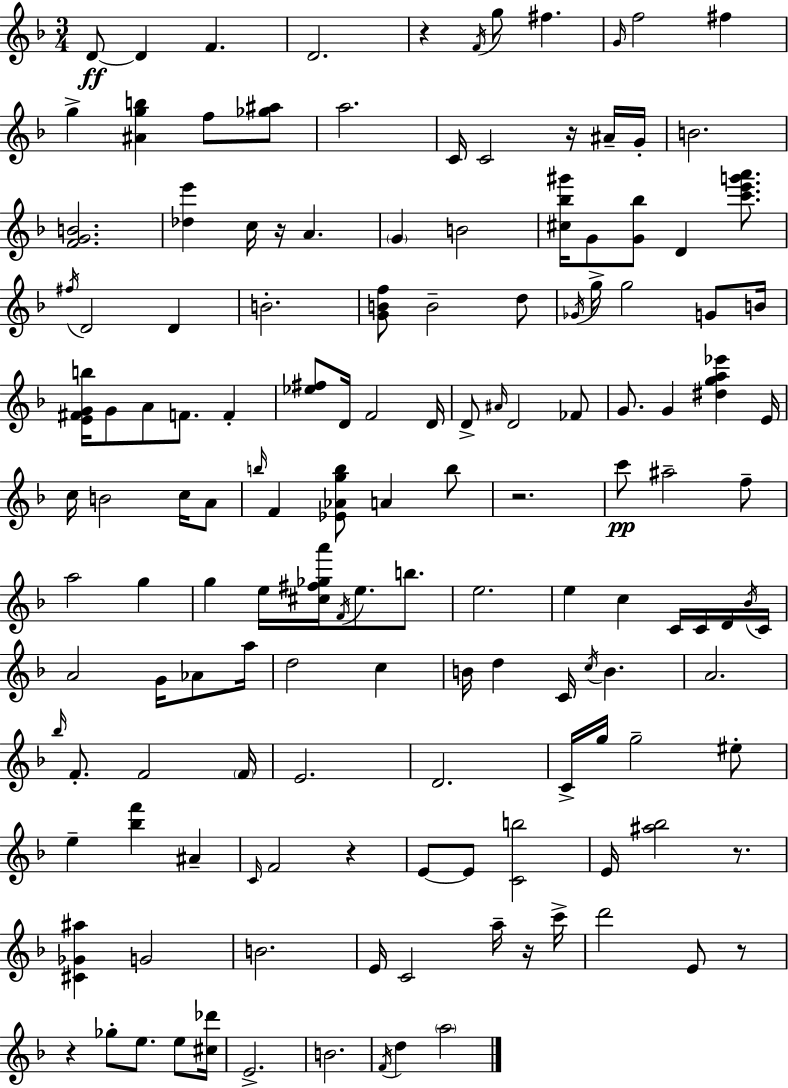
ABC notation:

X:1
T:
M:3/4
L:1/8
K:F
!ff!D- D2 F3 | D6 | z2 {/F/2} g ^f3 | {G/2} f4 ^f2 |
!accent!g2 [^Ag=b]2 f [_g^a] | a6 | C/2 C4 z/2 !tenuto!^A/2 .G/2 | =B6 |
[FG=B]6 | [_de']2 c/2 z/2 A3 | G2 =B4 | [^cb^g']/2 =G [=Gb] D2 [=c'e'=g'a']3/2 |
{/^f/2} D4 D2 | .=B6 | [G=Bf] !tenuto!=B4 d | {/_G/2} !accent!=g/2 =g4 =G =B/2 |
[E^FG=b]/2 G A =F3/2 .=F2 | [_e^f] D/2 =F4 D/2 | !accent!D {^A/2} D4 _F | G3/2 G2 [^dga_e']2 =E/2 |
c/2 =B4 c/2 A | {=b/2} F2 [_E_Ag=b] =A2 =b | z6 | !pp!c' !tenuto!^a4 !tenuto!f |
a4 g2 | g2 e/2 [^c^f_ga']/2 {/=F/2} e3/2 =b3/2 | e6 | e2 c2 C/2 C/2 D/2 {/B/2} C/2 |
A4 G/2 _A =a/2 | d4 c2 | =B/2 d2 C/2 {/c/2} =B3 | A6 |
{b/2} .F3/2 F4 F/2 | E6 | D6 | !accent!C/2 g/2 !tenuto!g4 .^e |
!tenuto!e2 [bf']2 !tenuto!^A2 | {C/2} F4 z2 | E- E [C=b]4 | E/2 [^ab]4 z3/2 |
[^C_G^a]2 =G4 | =B6 | E/2 C4 !tenuto!a/2 z/2 !accent!c'/2 | d'4 E z |
z2 ._g e3/2 e [^c_d']/2 | !accent!E6 | =B6 | {/F/2} d2 a4 |]